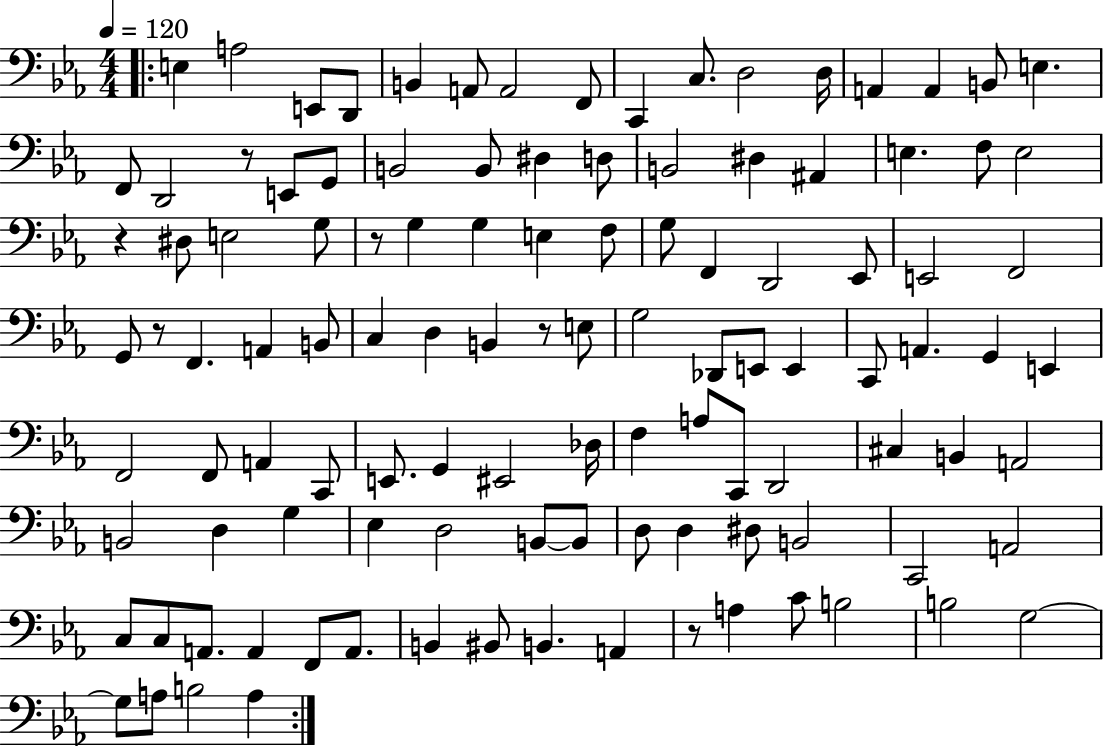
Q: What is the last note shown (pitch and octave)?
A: A3